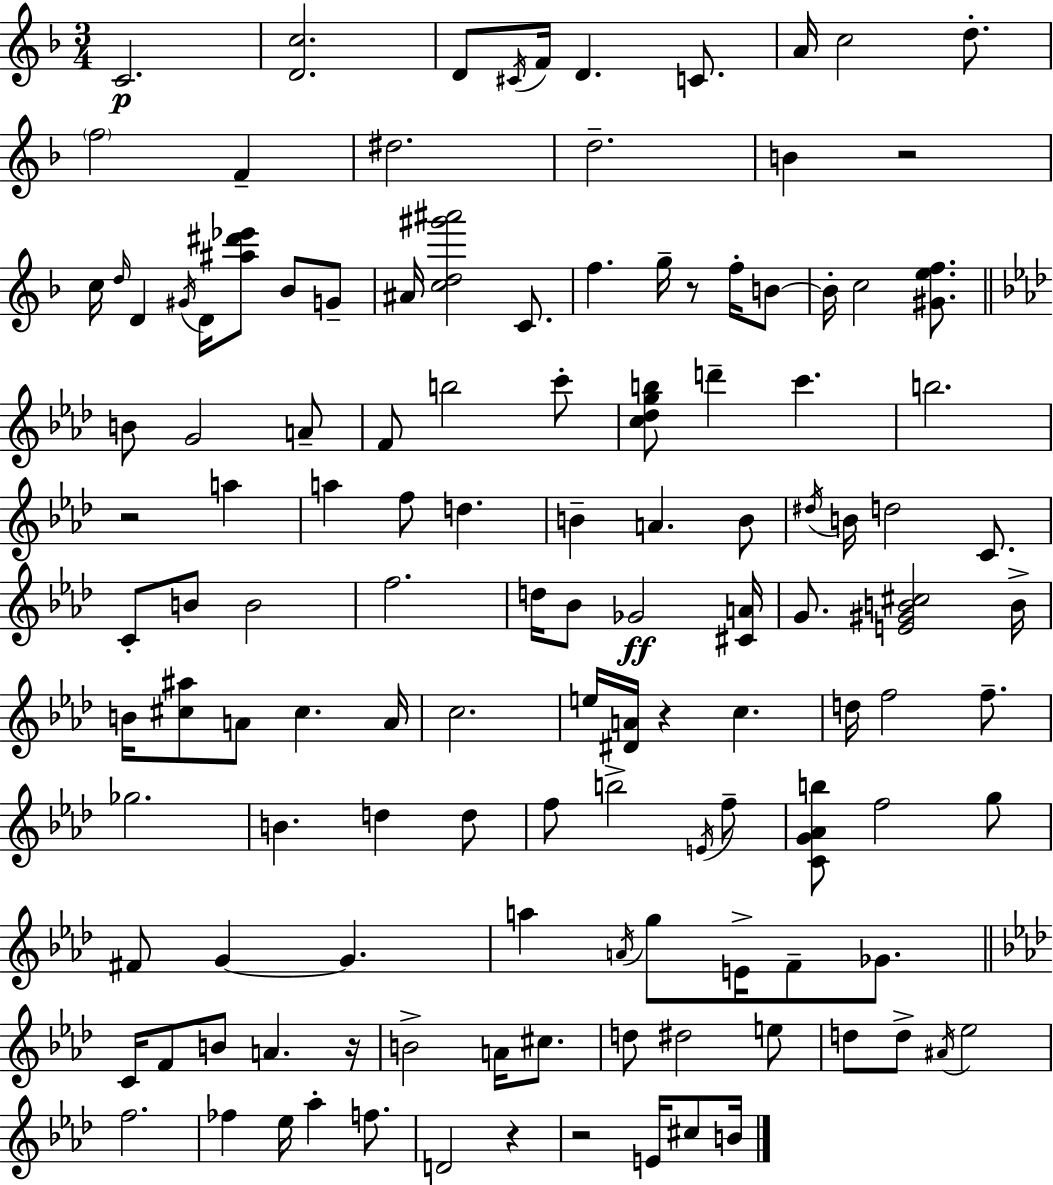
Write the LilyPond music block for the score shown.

{
  \clef treble
  \numericTimeSignature
  \time 3/4
  \key d \minor
  c'2.\p | <d' c''>2. | d'8 \acciaccatura { cis'16 } f'16 d'4. c'8. | a'16 c''2 d''8.-. | \break \parenthesize f''2 f'4-- | dis''2. | d''2.-- | b'4 r2 | \break c''16 \grace { d''16 } d'4 \acciaccatura { gis'16 } d'16 <ais'' dis''' ees'''>8 bes'8 g'8-- | ais'16 <c'' d'' gis''' ais'''>2 c'8. | f''4. g''16-- r8 f''16-. b'8~ | b'16-. c''2 <gis' e'' f''>8. | \break \bar "||" \break \key f \minor b'8 g'2 a'8-- | f'8 b''2 c'''8-. | <c'' des'' g'' b''>8 d'''4-- c'''4. | b''2. | \break r2 a''4 | a''4 f''8 d''4. | b'4-- a'4. b'8 | \acciaccatura { dis''16 } b'16 d''2 c'8. | \break c'8-. b'8 b'2 | f''2. | d''16 bes'8 ges'2\ff <cis' a'>16 | g'8. <e' gis' b' cis''>2 b'16-> | \break b'16 <cis'' ais''>8 a'8 cis''4. a'16 | c''2. | e''16 <dis' a'>16 r4 c''4. | d''16 f''2 f''8.-- | \break ges''2. | b'4. d''4 d''8 | f''8 b''2-> \acciaccatura { e'16 } f''8-- | <c' g' aes' b''>8 f''2 g''8 | \break fis'8 g'4~ g'4. | a''4 \acciaccatura { a'16 } g''8 e'16-> f'8-- ges'8. | \bar "||" \break \key aes \major c'16 f'8 b'8 a'4. r16 | b'2-> a'16 cis''8. | d''8 dis''2 e''8 | d''8 d''8-> \acciaccatura { ais'16 } ees''2 | \break f''2. | fes''4 ees''16 aes''4-. f''8. | d'2 r4 | r2 e'16 cis''8 b'16 | \break \bar "|."
}